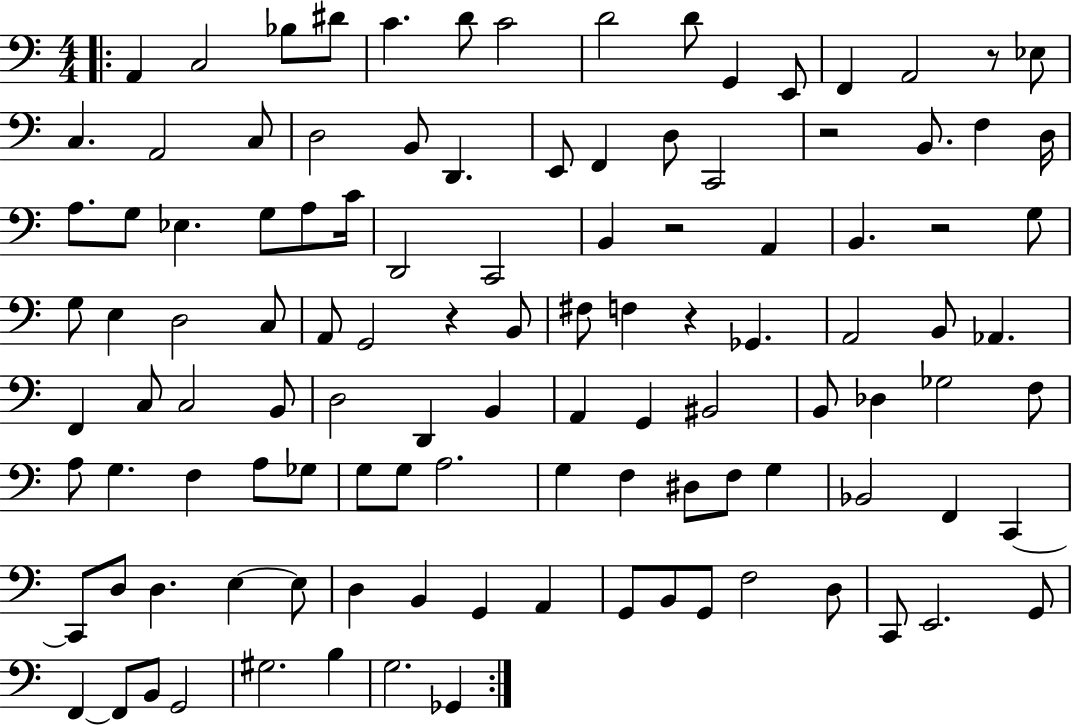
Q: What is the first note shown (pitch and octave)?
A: A2